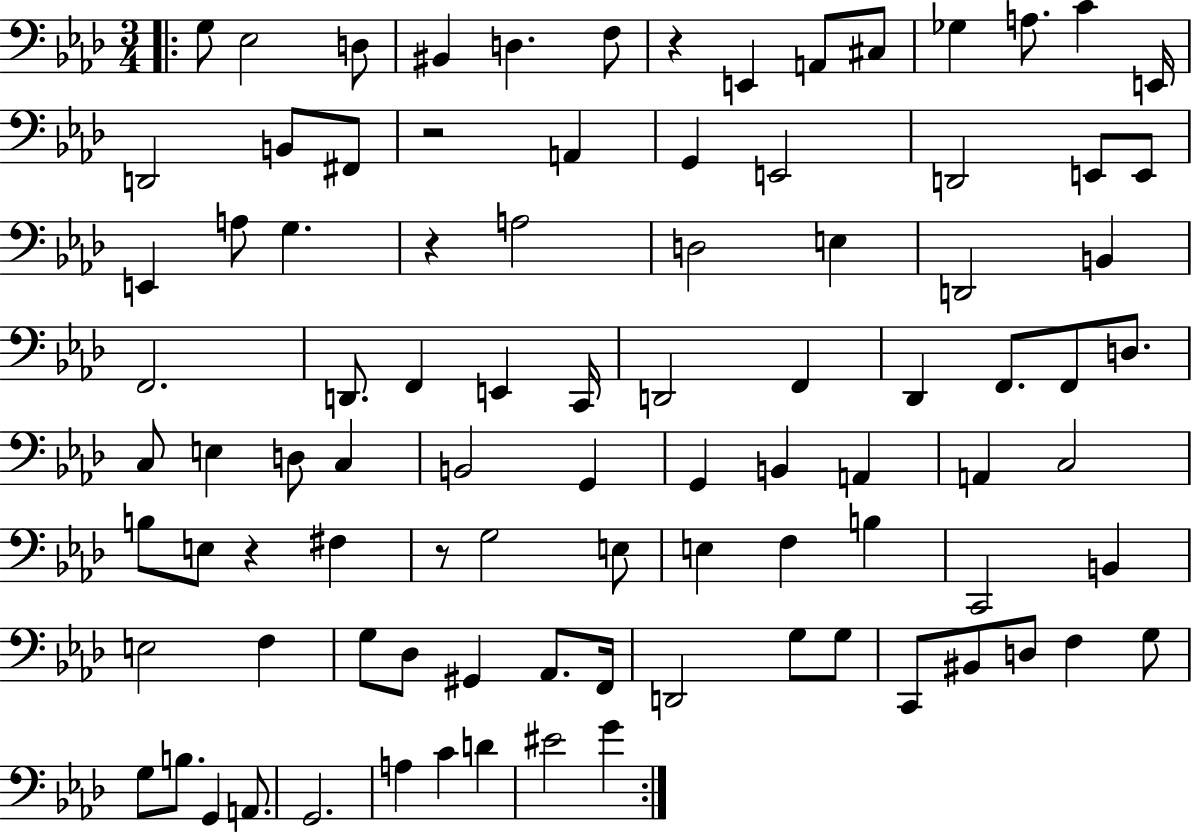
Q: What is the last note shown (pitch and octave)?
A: G4